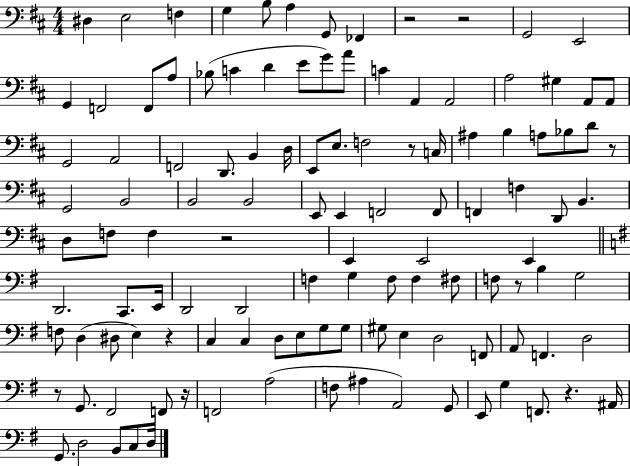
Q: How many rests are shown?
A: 10